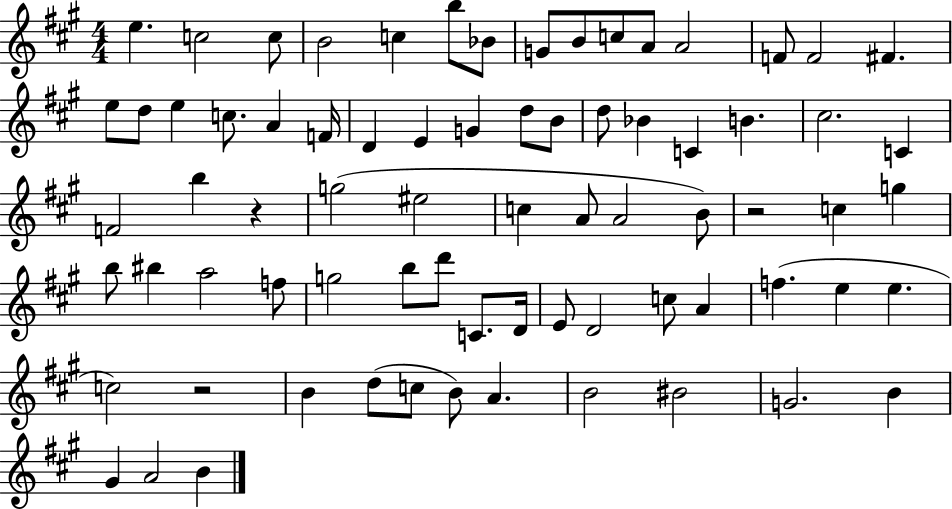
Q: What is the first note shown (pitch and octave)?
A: E5